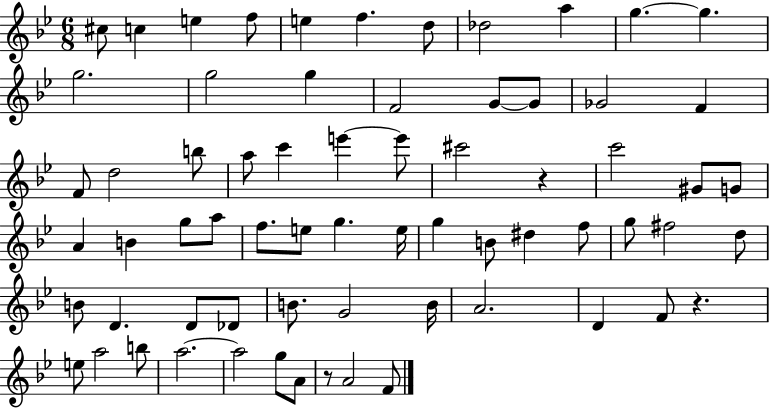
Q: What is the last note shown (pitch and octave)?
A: F4